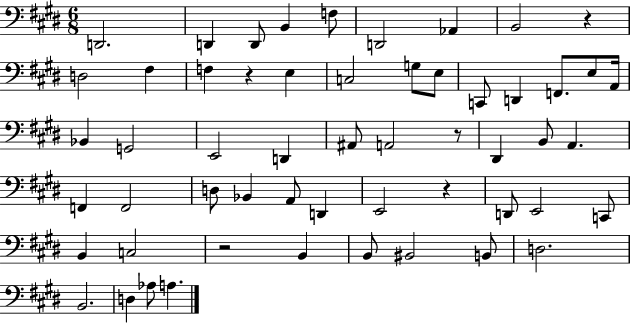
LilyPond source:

{
  \clef bass
  \numericTimeSignature
  \time 6/8
  \key e \major
  d,2. | d,4 d,8 b,4 f8 | d,2 aes,4 | b,2 r4 | \break d2 fis4 | f4 r4 e4 | c2 g8 e8 | c,8 d,4 f,8. e8 a,16 | \break bes,4 g,2 | e,2 d,4 | ais,8 a,2 r8 | dis,4 b,8 a,4. | \break f,4 f,2 | d8 bes,4 a,8 d,4 | e,2 r4 | d,8 e,2 c,8 | \break b,4 c2 | r2 b,4 | b,8 bis,2 b,8 | d2. | \break b,2. | d4 aes8 a4. | \bar "|."
}